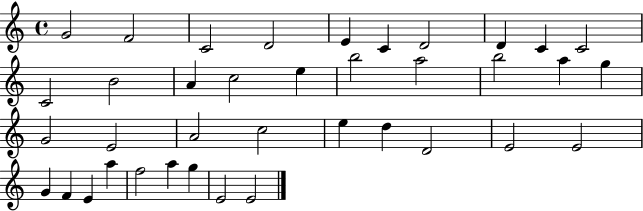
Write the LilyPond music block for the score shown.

{
  \clef treble
  \time 4/4
  \defaultTimeSignature
  \key c \major
  g'2 f'2 | c'2 d'2 | e'4 c'4 d'2 | d'4 c'4 c'2 | \break c'2 b'2 | a'4 c''2 e''4 | b''2 a''2 | b''2 a''4 g''4 | \break g'2 e'2 | a'2 c''2 | e''4 d''4 d'2 | e'2 e'2 | \break g'4 f'4 e'4 a''4 | f''2 a''4 g''4 | e'2 e'2 | \bar "|."
}